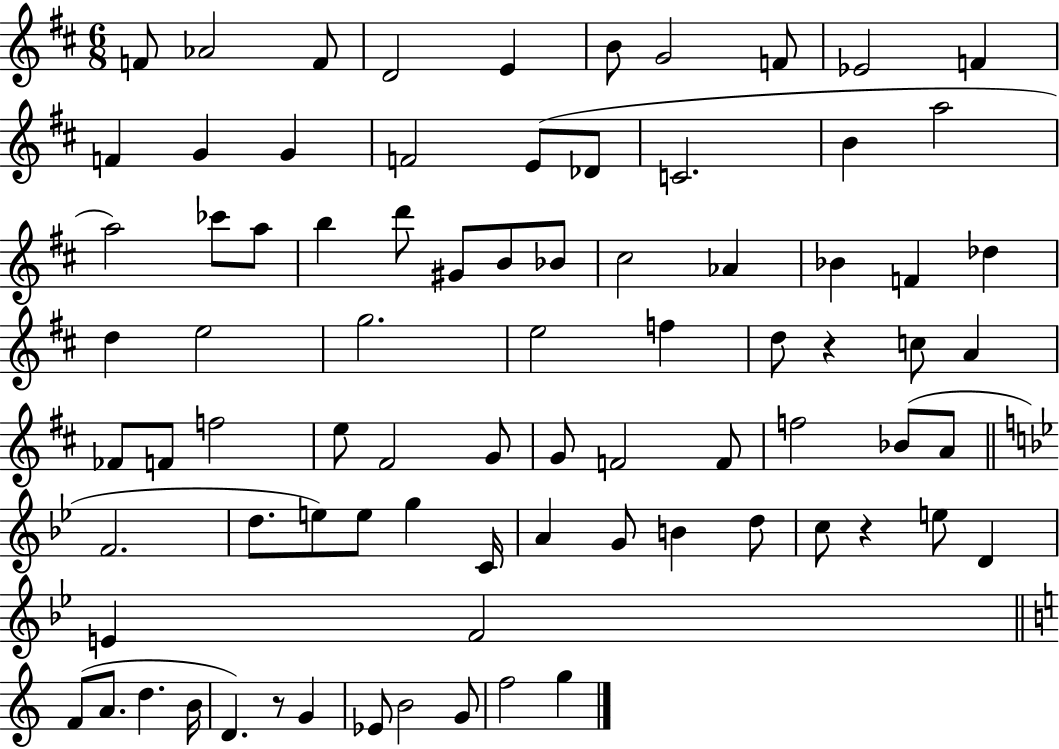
X:1
T:
M:6/8
L:1/8
K:D
=F _A4 =F | D4 E2 | B G4 =F | _E4 =F2 |
=F2 G2 G2 | =F4 (E _D | =C6 | B2 a4 |
a4) _c' a | b2 d' ^G B _B | c4 _A2 | _B2 =F2 _d2 |
d2 e4 | g6 | e4 =f2 | d z2 =c A2 |
_F =F =f4 | e F4 G | G =F4 =F | =f4 (_B A ||
K:Bb
F6 | d3/2 =e) =e g2 C/2 | A2 G =B2 d | c z2 =e D2 |
=E2 F4 ||
K:C
(F A3/2 d3 B/2 | D3) z G2 | _E B4 G | f4 g2 |]